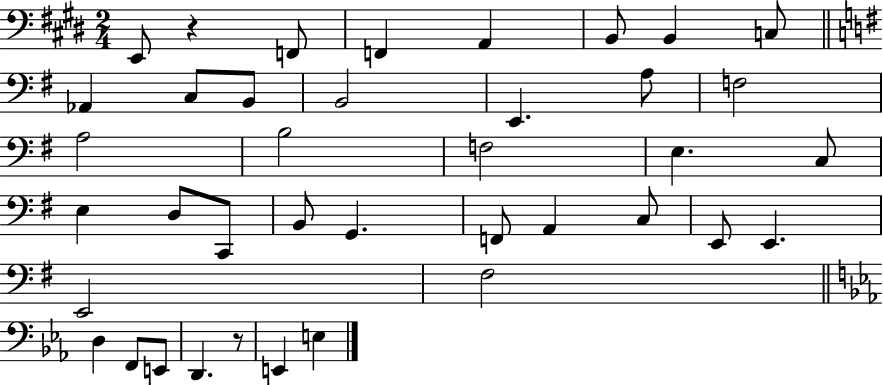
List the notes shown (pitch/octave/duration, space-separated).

E2/e R/q F2/e F2/q A2/q B2/e B2/q C3/e Ab2/q C3/e B2/e B2/h E2/q. A3/e F3/h A3/h B3/h F3/h E3/q. C3/e E3/q D3/e C2/e B2/e G2/q. F2/e A2/q C3/e E2/e E2/q. E2/h F#3/h D3/q F2/e E2/e D2/q. R/e E2/q E3/q